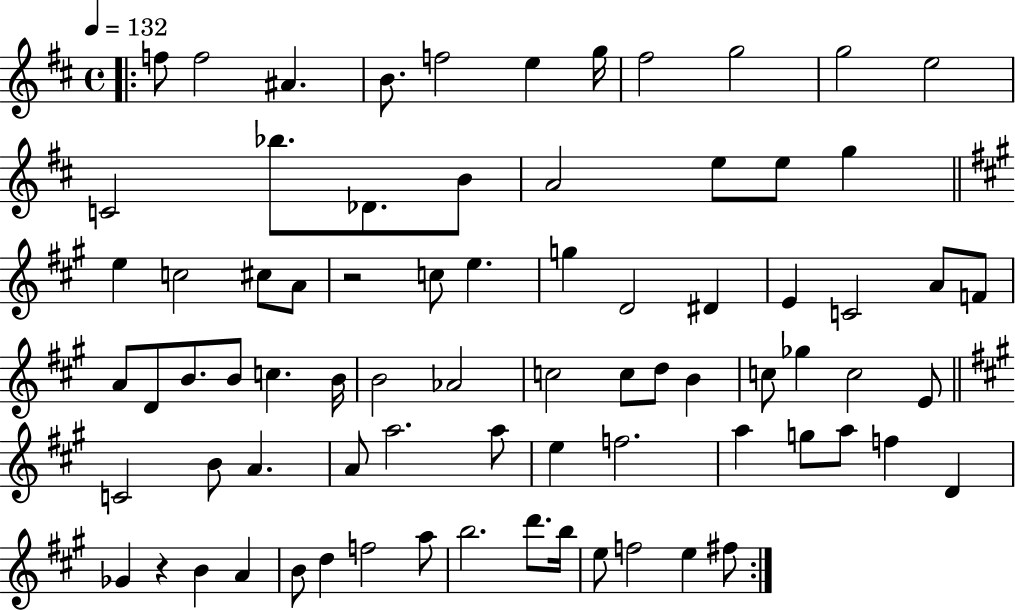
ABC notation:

X:1
T:
M:C
L:1/8
Q:1/4=132
K:D
|: =f =f4 ^A3 | B3/2 =f4 e2 g/2 | f4 g4 | g4 e4 |
=C4 _b3/2 _D3/2 =B | A4 e e g2 ||
K:A
e2 =c4 ^c A | z4 =c e3 | =g2 D4 ^D2 | E2 =C4 A =F |
A D B3/2 B =c3 B/2 | B4 _A4 | =c4 =c d B2 | =c _g2 =c4 E ||
K:A
=C4 B A3 | A a6 a | e2 =f6 | a2 =g a =f2 D2 |
_G2 z2 B2 A2 | B d2 =f4 a | b6 d'3/2 b/2 | e =f4 e2 ^f :|